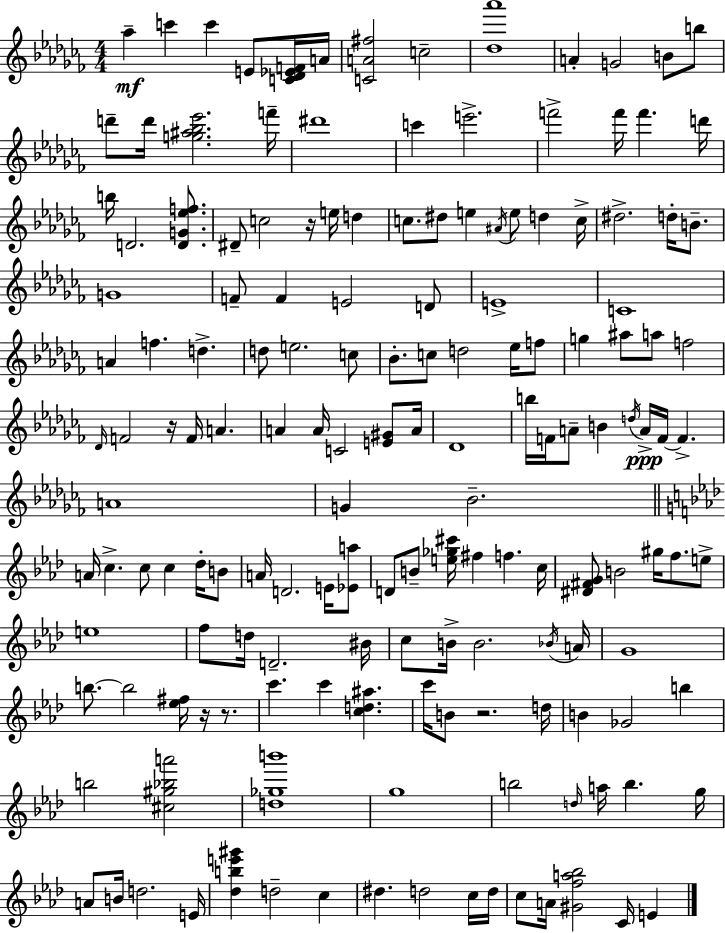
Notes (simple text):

Ab5/q C6/q C6/q E4/e [C4,Db4,Eb4,F4]/s A4/s [C4,A4,F#5]/h C5/h [Db5,Ab6]/w A4/q G4/h B4/e B5/e D6/e D6/s [G5,A#5,Bb5,Eb6]/h. F6/s D#6/w C6/q E6/h. F6/h F6/s F6/q. D6/s B5/s D4/h. [D4,G4,Eb5,F5]/e. D#4/e C5/h R/s E5/s D5/q C5/e. D#5/e E5/q {A#4/s} E5/e D5/q C5/s D#5/h. D5/s B4/e. G4/w F4/e F4/q E4/h D4/e E4/w C4/w A4/q F5/q. D5/q. D5/e E5/h. C5/e Bb4/e. C5/e D5/h Eb5/s F5/e G5/q A#5/e A5/e F5/h {Db4/s} F4/h R/s F4/s A4/q. A4/q A4/s C4/h [E4,G#4]/e A4/s Db4/w B5/s F4/s A4/e B4/q {D5/s} A4/s F4/s F4/q. A4/w G4/q Bb4/h. A4/s C5/q. C5/e C5/q Db5/s B4/e A4/s D4/h. E4/s [Eb4,A5]/e D4/e B4/e [E5,Gb5,C#6]/s F#5/q F5/q. C5/s [D#4,F#4,G4]/e B4/h G#5/s F5/e. E5/e E5/w F5/e D5/s D4/h. B#4/s C5/e B4/s B4/h. {Bb4/s} A4/s G4/w B5/e. B5/h [Eb5,F#5]/s R/s R/e. C6/q. C6/q [C5,D5,A#5]/q. C6/s B4/e R/h. D5/s B4/q Gb4/h B5/q B5/h [C#5,G#5,Bb5,A6]/h [D5,Gb5,B6]/w G5/w B5/h {D5/s} A5/s B5/q. G5/s A4/e B4/s D5/h. E4/s [Db5,B5,E6,G#6]/q D5/h C5/q D#5/q. D5/h C5/s D5/s C5/e A4/s [G#4,F5,A5,Bb5]/h C4/s E4/q